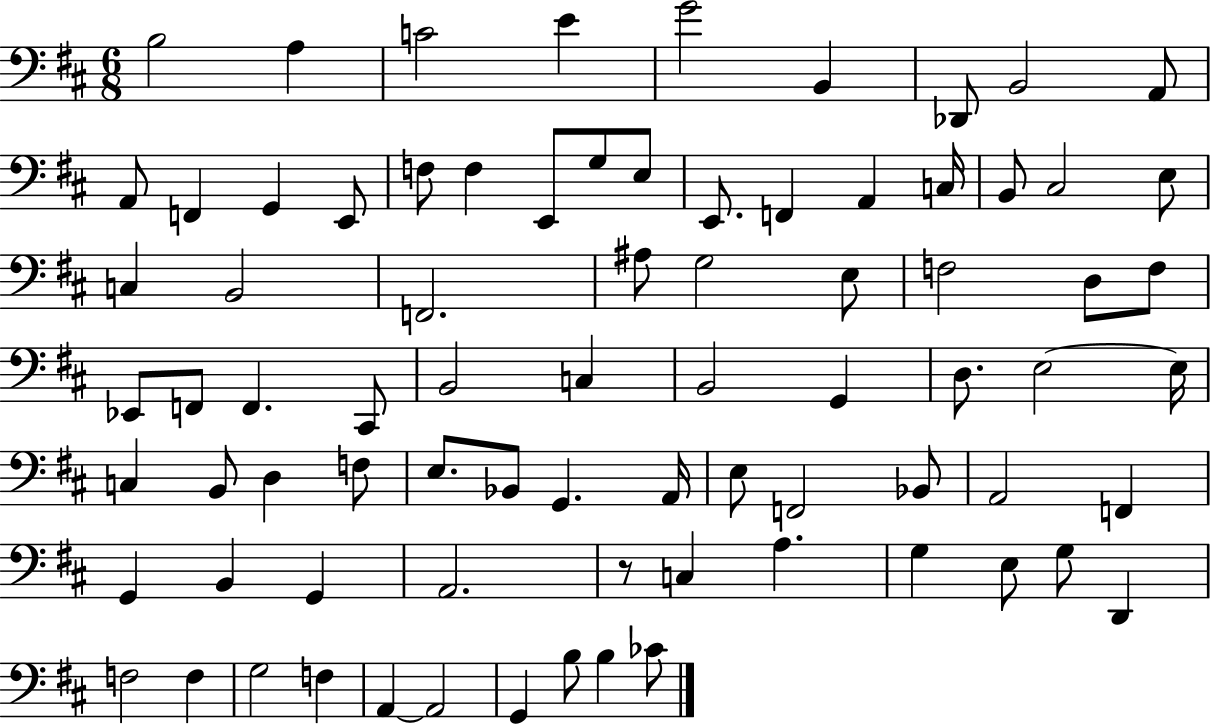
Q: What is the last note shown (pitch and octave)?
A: Cb4